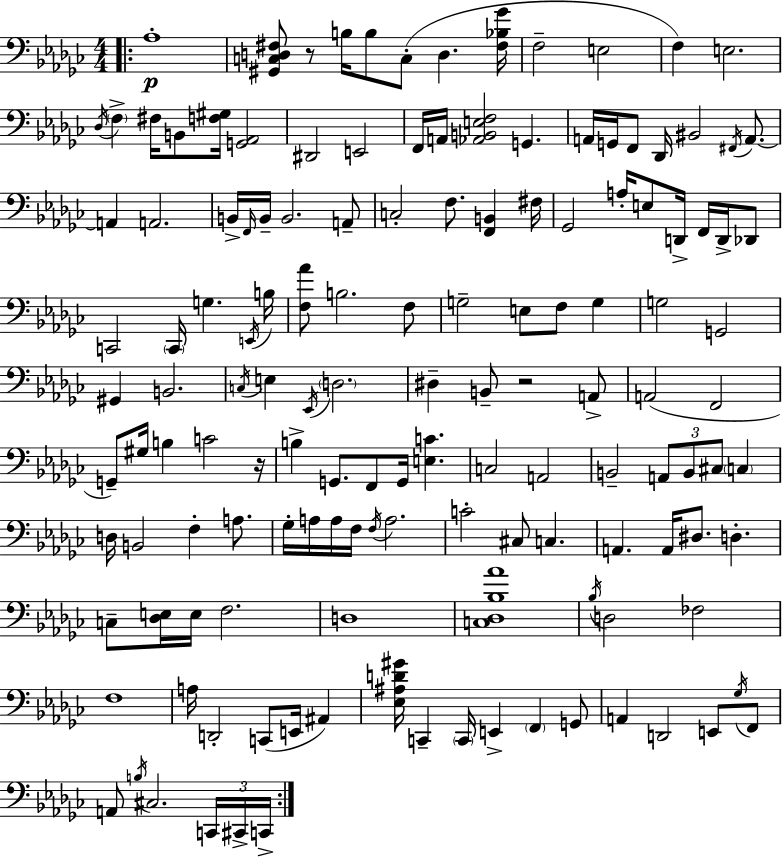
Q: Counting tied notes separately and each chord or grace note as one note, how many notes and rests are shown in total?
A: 141